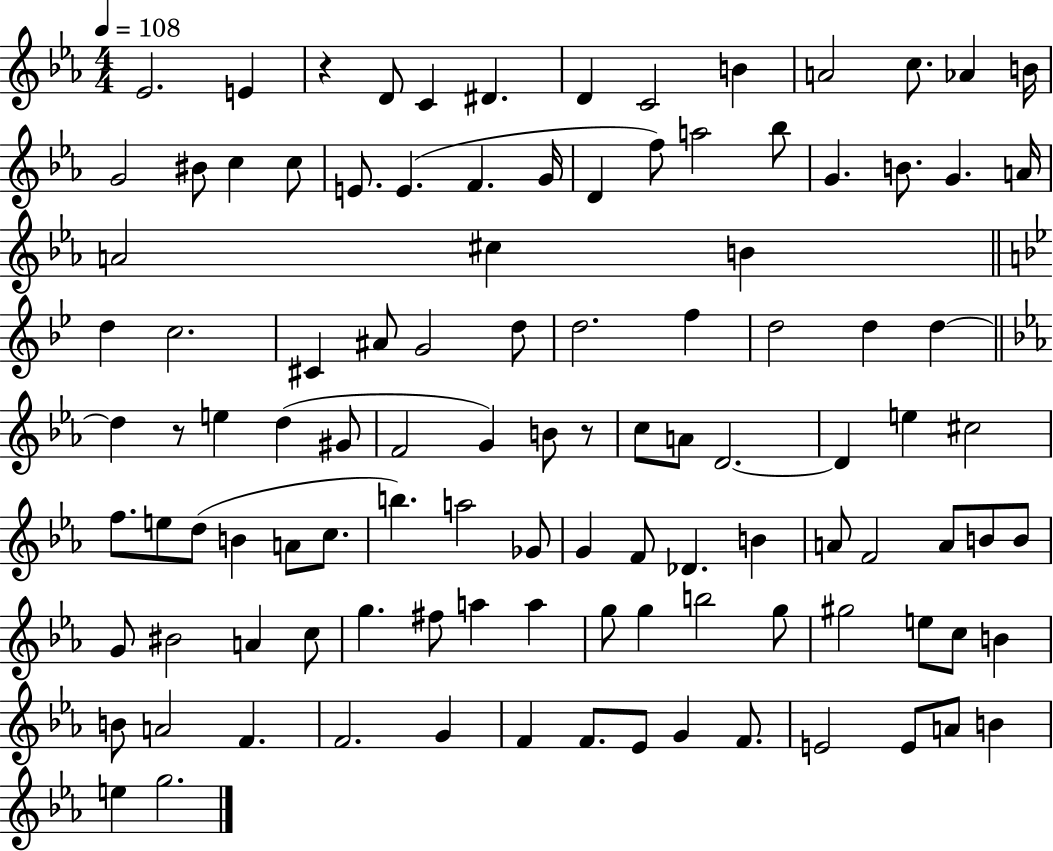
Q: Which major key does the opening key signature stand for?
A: Eb major